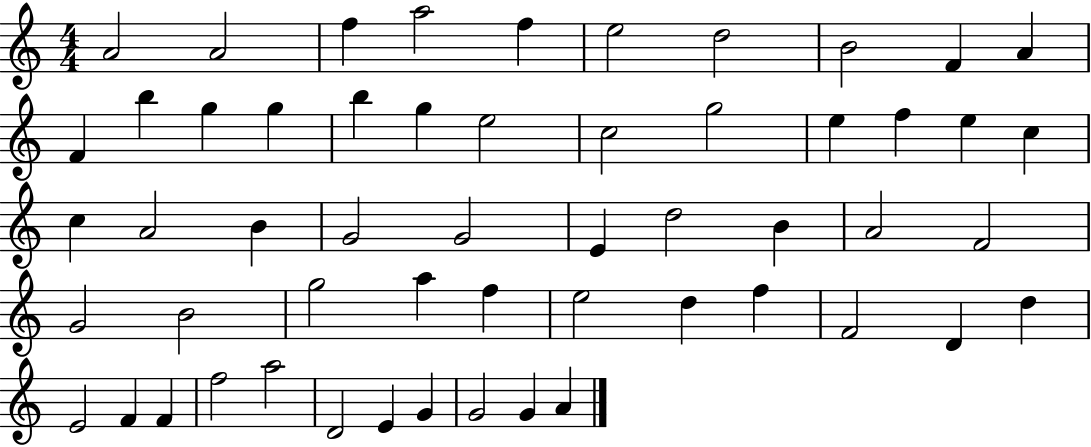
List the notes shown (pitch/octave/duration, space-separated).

A4/h A4/h F5/q A5/h F5/q E5/h D5/h B4/h F4/q A4/q F4/q B5/q G5/q G5/q B5/q G5/q E5/h C5/h G5/h E5/q F5/q E5/q C5/q C5/q A4/h B4/q G4/h G4/h E4/q D5/h B4/q A4/h F4/h G4/h B4/h G5/h A5/q F5/q E5/h D5/q F5/q F4/h D4/q D5/q E4/h F4/q F4/q F5/h A5/h D4/h E4/q G4/q G4/h G4/q A4/q